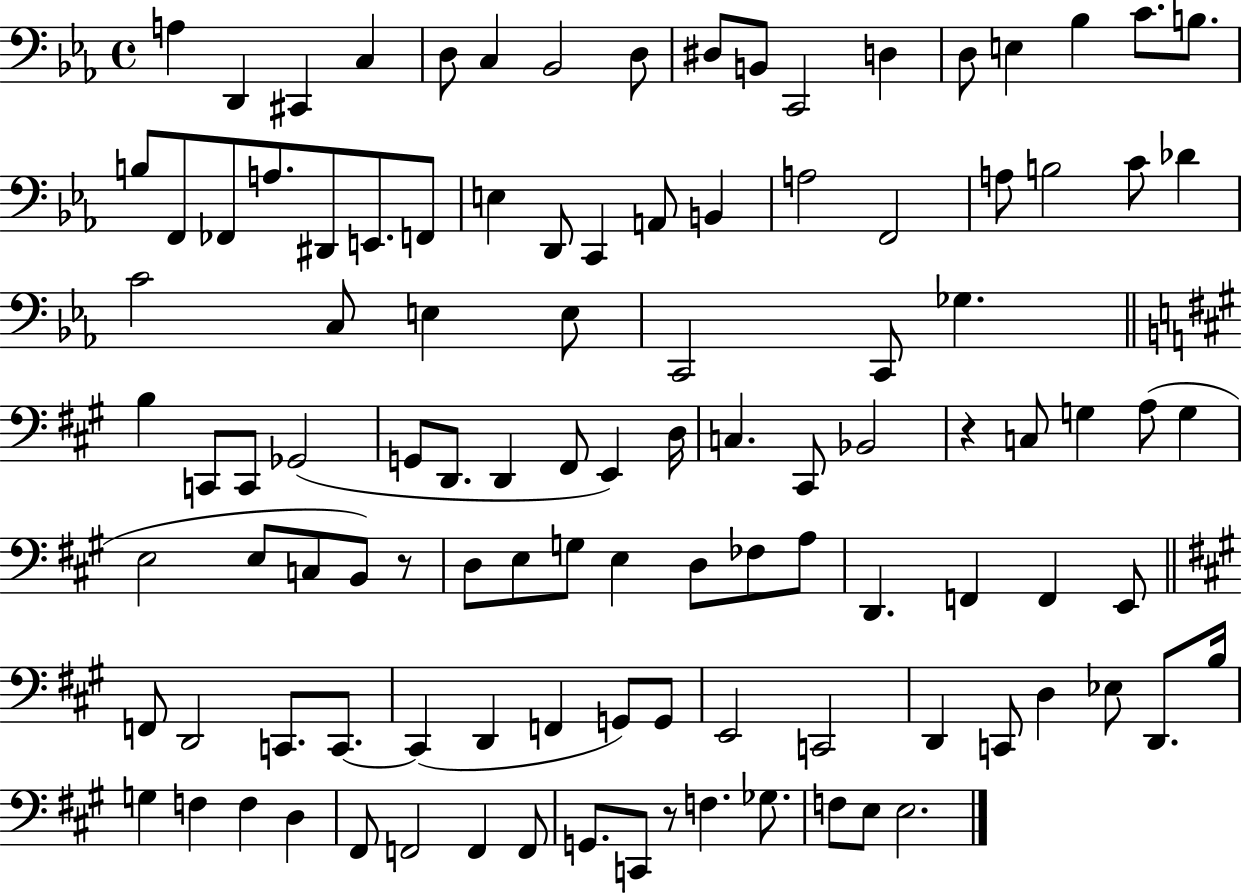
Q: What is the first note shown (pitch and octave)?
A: A3